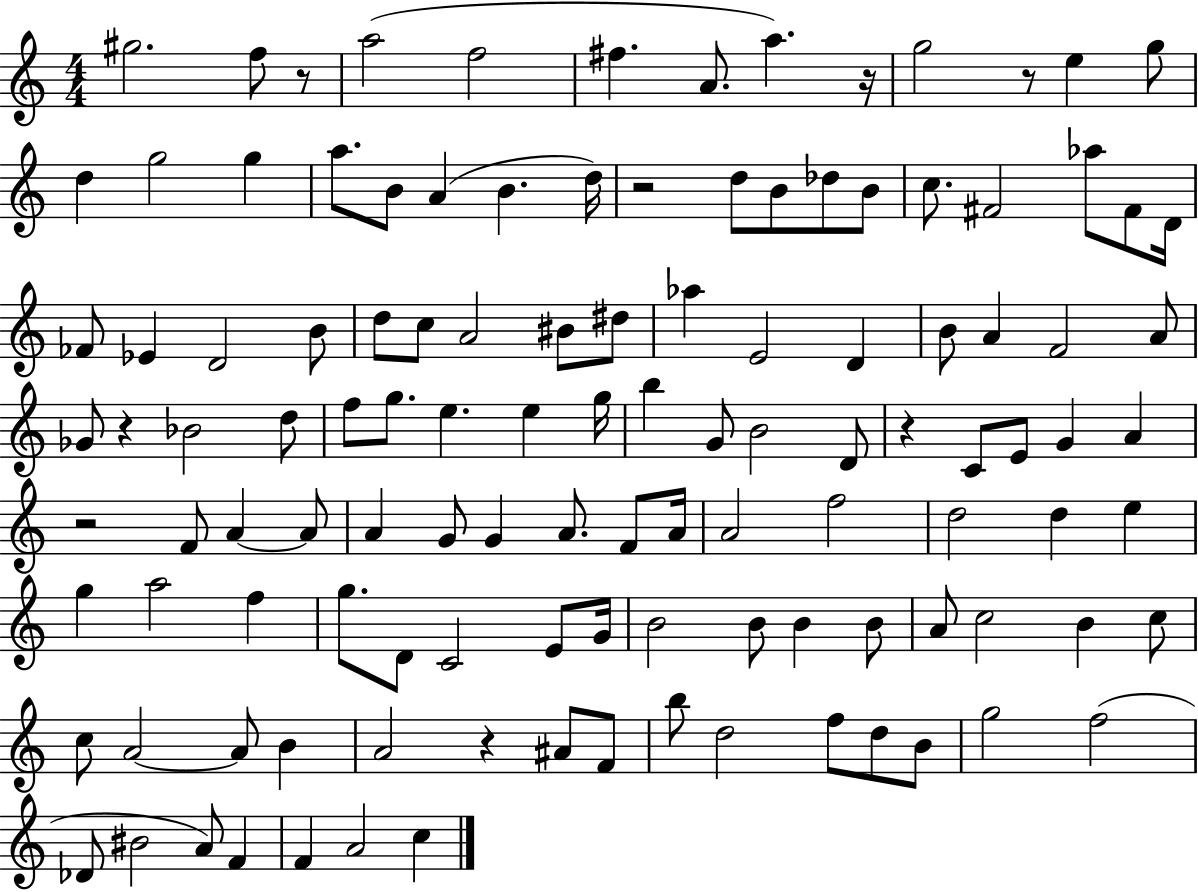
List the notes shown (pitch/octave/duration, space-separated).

G#5/h. F5/e R/e A5/h F5/h F#5/q. A4/e. A5/q. R/s G5/h R/e E5/q G5/e D5/q G5/h G5/q A5/e. B4/e A4/q B4/q. D5/s R/h D5/e B4/e Db5/e B4/e C5/e. F#4/h Ab5/e F#4/e D4/s Fb4/e Eb4/q D4/h B4/e D5/e C5/e A4/h B#4/e D#5/e Ab5/q E4/h D4/q B4/e A4/q F4/h A4/e Gb4/e R/q Bb4/h D5/e F5/e G5/e. E5/q. E5/q G5/s B5/q G4/e B4/h D4/e R/q C4/e E4/e G4/q A4/q R/h F4/e A4/q A4/e A4/q G4/e G4/q A4/e. F4/e A4/s A4/h F5/h D5/h D5/q E5/q G5/q A5/h F5/q G5/e. D4/e C4/h E4/e G4/s B4/h B4/e B4/q B4/e A4/e C5/h B4/q C5/e C5/e A4/h A4/e B4/q A4/h R/q A#4/e F4/e B5/e D5/h F5/e D5/e B4/e G5/h F5/h Db4/e B#4/h A4/e F4/q F4/q A4/h C5/q